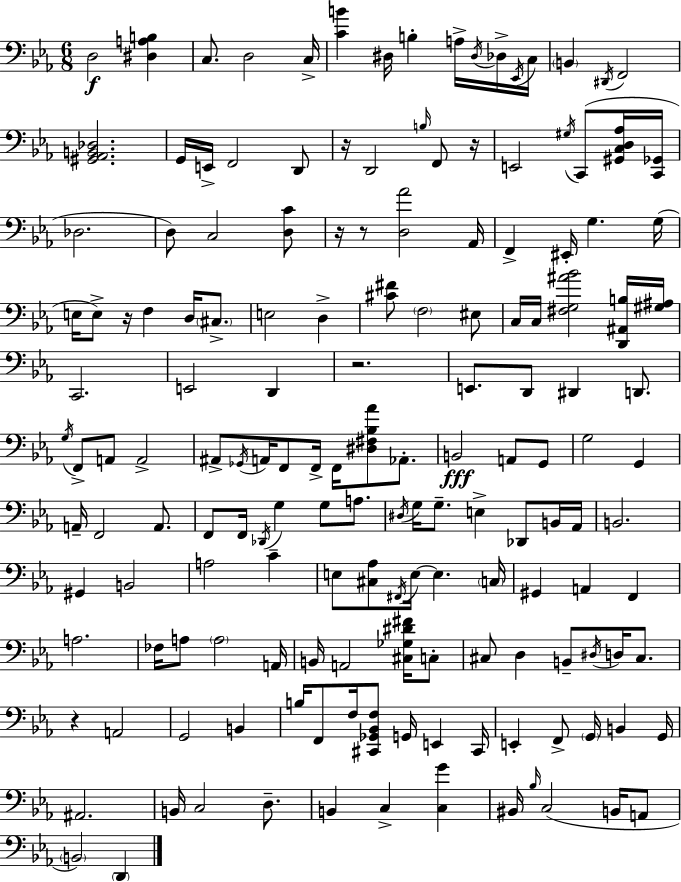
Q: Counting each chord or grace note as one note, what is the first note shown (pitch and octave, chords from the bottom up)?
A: D3